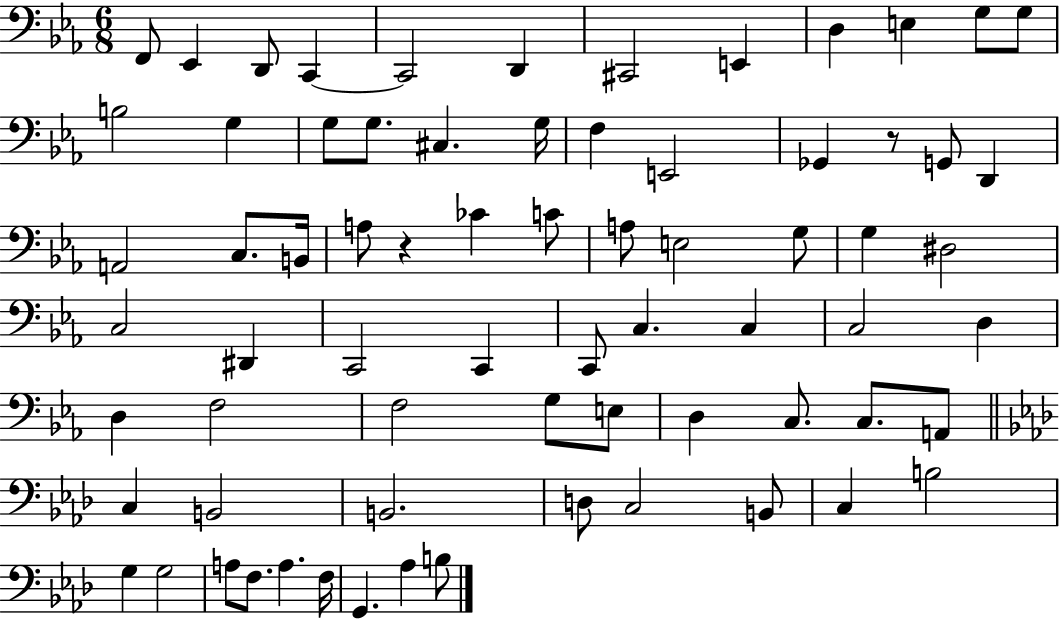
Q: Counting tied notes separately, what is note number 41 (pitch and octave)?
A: C3